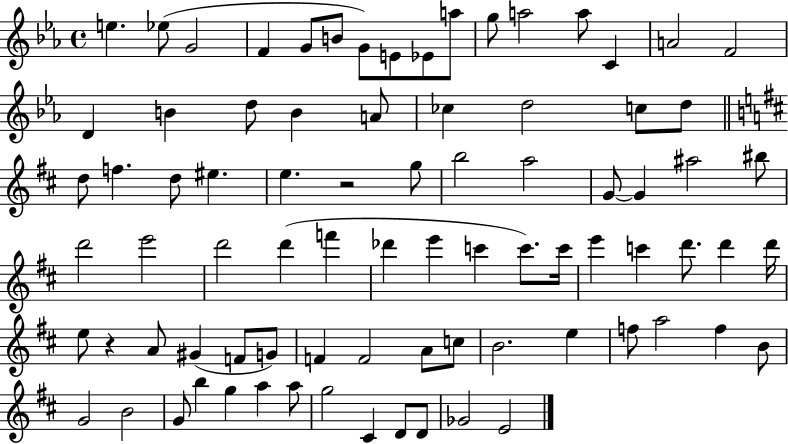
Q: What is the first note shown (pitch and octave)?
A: E5